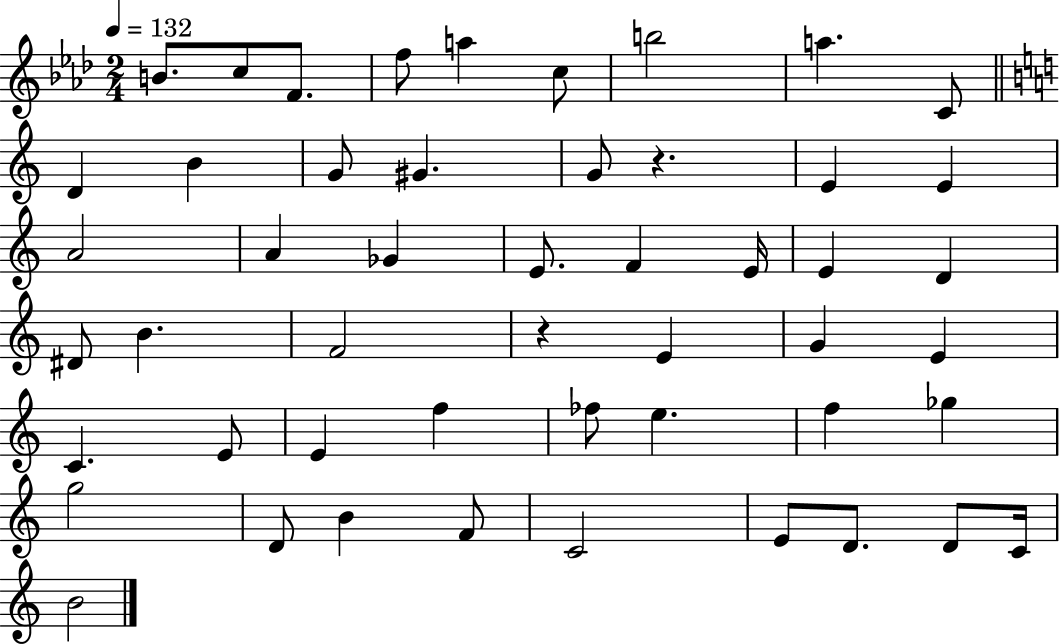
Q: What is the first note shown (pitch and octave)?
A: B4